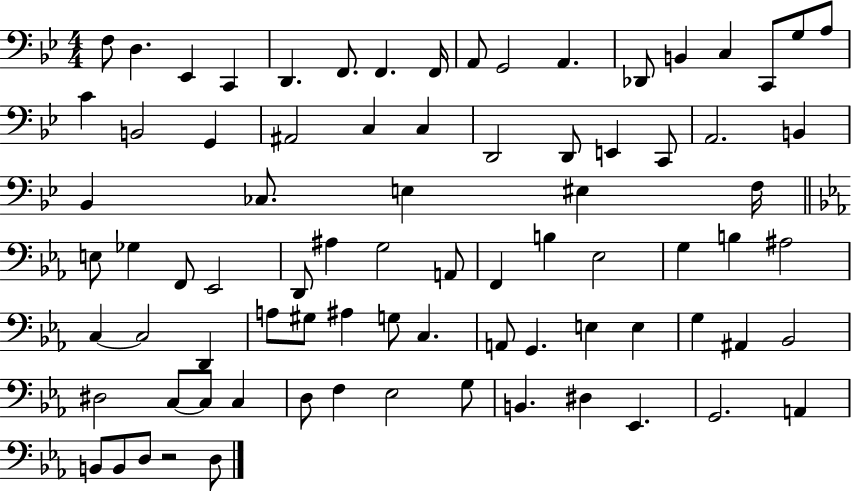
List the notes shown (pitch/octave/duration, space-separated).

F3/e D3/q. Eb2/q C2/q D2/q. F2/e. F2/q. F2/s A2/e G2/h A2/q. Db2/e B2/q C3/q C2/e G3/e A3/e C4/q B2/h G2/q A#2/h C3/q C3/q D2/h D2/e E2/q C2/e A2/h. B2/q Bb2/q Cb3/e. E3/q E#3/q F3/s E3/e Gb3/q F2/e Eb2/h D2/e A#3/q G3/h A2/e F2/q B3/q Eb3/h G3/q B3/q A#3/h C3/q C3/h D2/q A3/e G#3/e A#3/q G3/e C3/q. A2/e G2/q. E3/q E3/q G3/q A#2/q Bb2/h D#3/h C3/e C3/e C3/q D3/e F3/q Eb3/h G3/e B2/q. D#3/q Eb2/q. G2/h. A2/q B2/e B2/e D3/e R/h D3/e